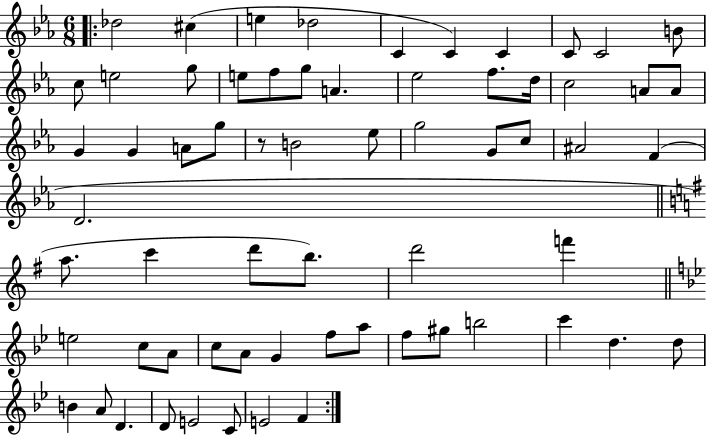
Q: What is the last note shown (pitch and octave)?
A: F4